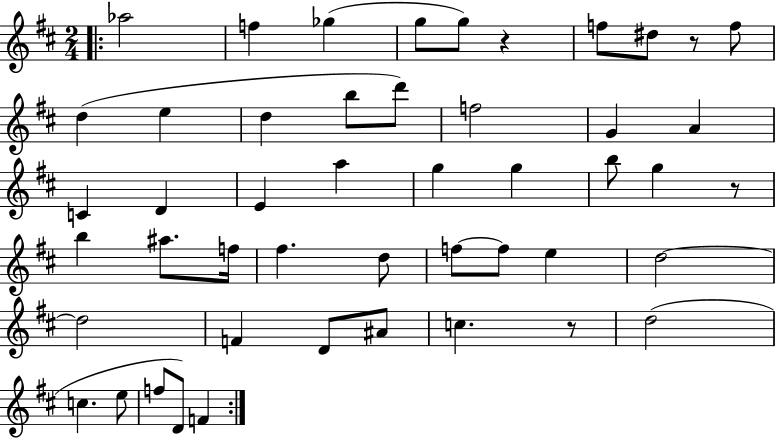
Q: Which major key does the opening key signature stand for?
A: D major